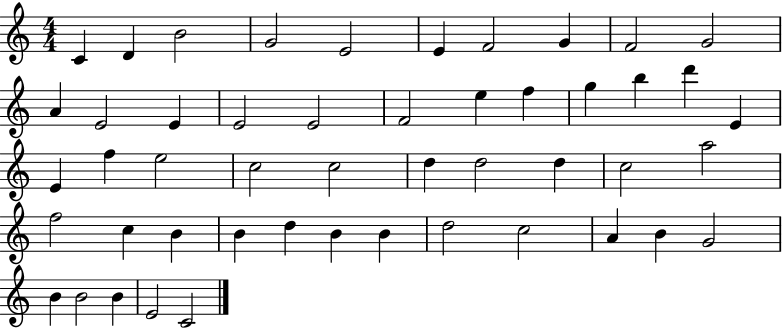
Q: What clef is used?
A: treble